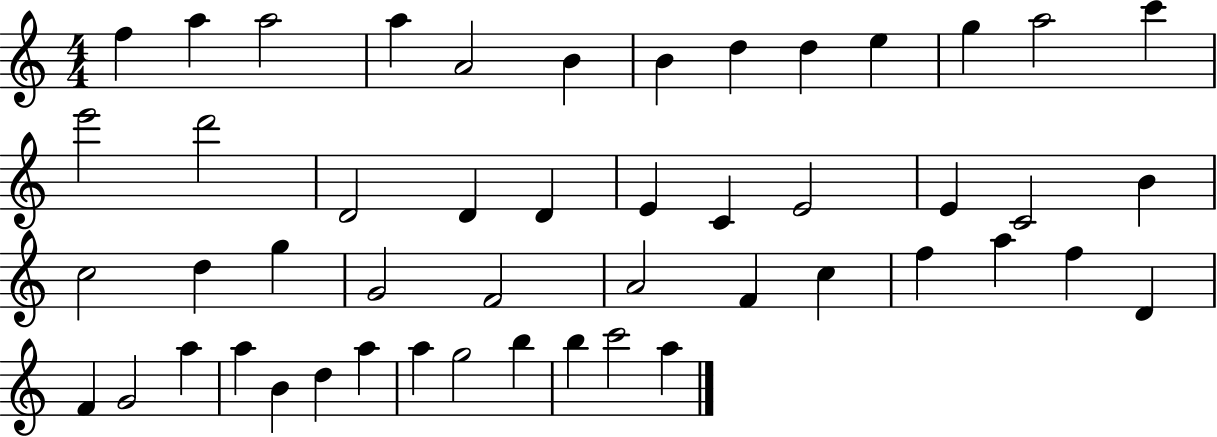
X:1
T:
M:4/4
L:1/8
K:C
f2 a2 a4 | a2 A4 B2 | B2 d2 d2 e2 | g2 a4 c'2 |
e'4 d'4 | D4 D2 D2 | E2 C2 E4 | E2 C4 B2 |
c4 d2 g2 | G4 F4 | A4 F2 c2 | f2 a2 f2 D2 |
F2 G4 a2 | a2 B2 d2 a2 | a2 g4 b2 | b2 c'4 a2 |]